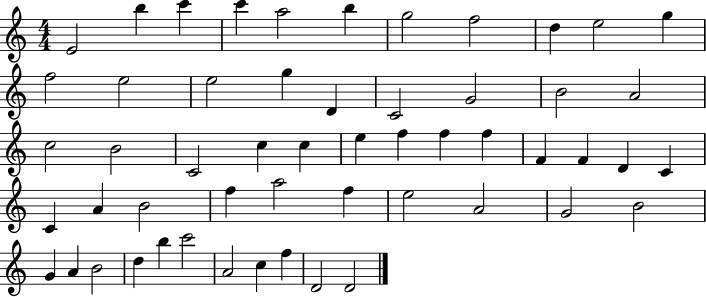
{
  \clef treble
  \numericTimeSignature
  \time 4/4
  \key c \major
  e'2 b''4 c'''4 | c'''4 a''2 b''4 | g''2 f''2 | d''4 e''2 g''4 | \break f''2 e''2 | e''2 g''4 d'4 | c'2 g'2 | b'2 a'2 | \break c''2 b'2 | c'2 c''4 c''4 | e''4 f''4 f''4 f''4 | f'4 f'4 d'4 c'4 | \break c'4 a'4 b'2 | f''4 a''2 f''4 | e''2 a'2 | g'2 b'2 | \break g'4 a'4 b'2 | d''4 b''4 c'''2 | a'2 c''4 f''4 | d'2 d'2 | \break \bar "|."
}